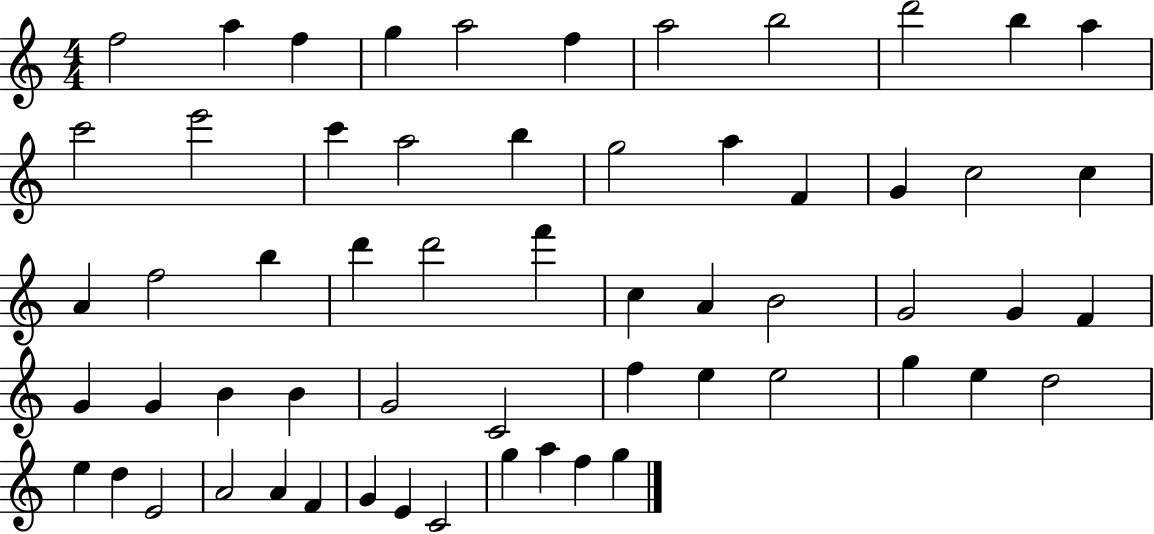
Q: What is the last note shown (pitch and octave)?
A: G5